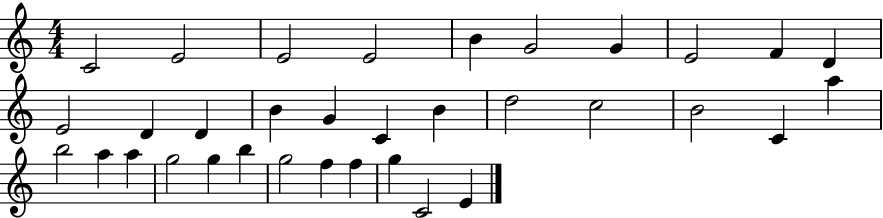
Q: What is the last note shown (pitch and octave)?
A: E4